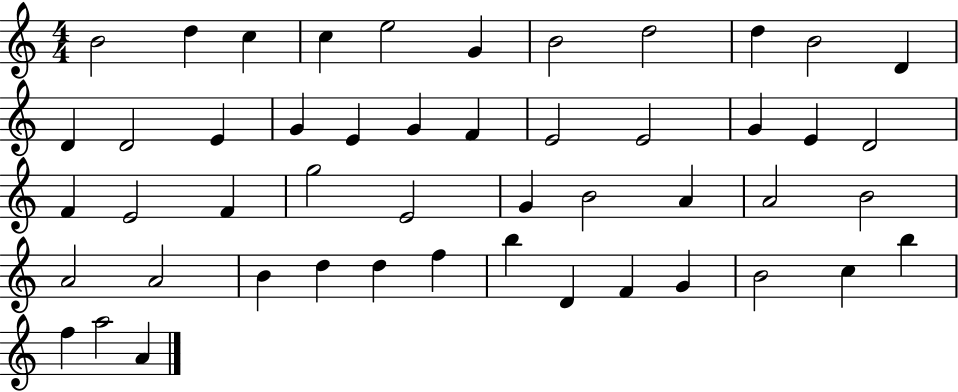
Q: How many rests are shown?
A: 0